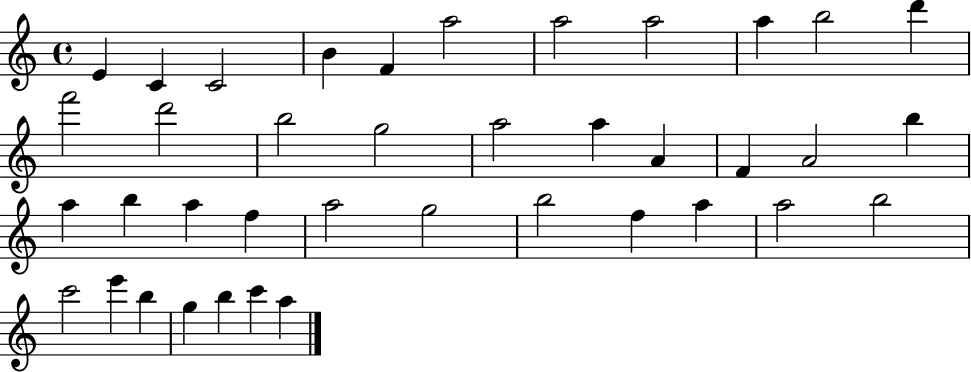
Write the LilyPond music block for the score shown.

{
  \clef treble
  \time 4/4
  \defaultTimeSignature
  \key c \major
  e'4 c'4 c'2 | b'4 f'4 a''2 | a''2 a''2 | a''4 b''2 d'''4 | \break f'''2 d'''2 | b''2 g''2 | a''2 a''4 a'4 | f'4 a'2 b''4 | \break a''4 b''4 a''4 f''4 | a''2 g''2 | b''2 f''4 a''4 | a''2 b''2 | \break c'''2 e'''4 b''4 | g''4 b''4 c'''4 a''4 | \bar "|."
}